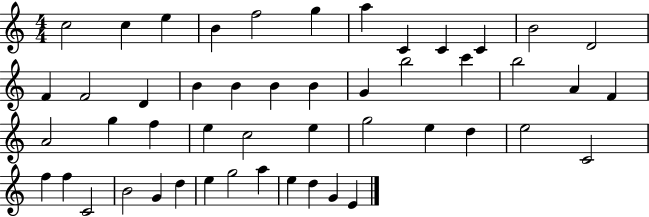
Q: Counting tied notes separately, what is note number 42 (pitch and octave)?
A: D5